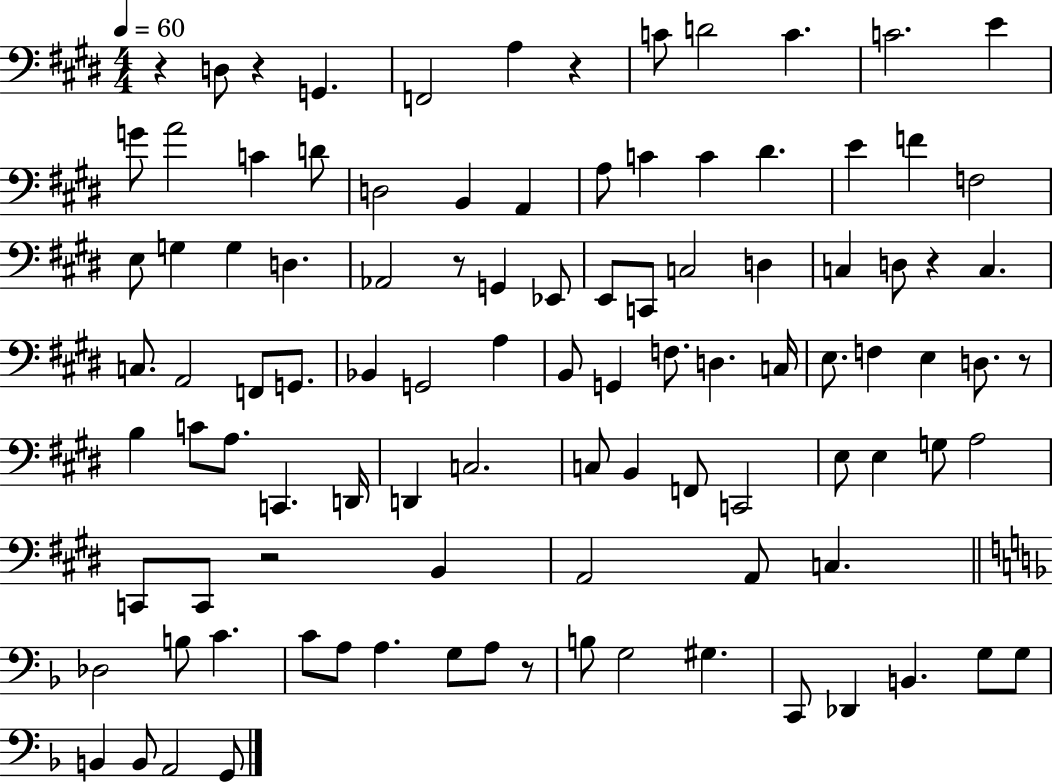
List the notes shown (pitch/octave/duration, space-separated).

R/q D3/e R/q G2/q. F2/h A3/q R/q C4/e D4/h C4/q. C4/h. E4/q G4/e A4/h C4/q D4/e D3/h B2/q A2/q A3/e C4/q C4/q D#4/q. E4/q F4/q F3/h E3/e G3/q G3/q D3/q. Ab2/h R/e G2/q Eb2/e E2/e C2/e C3/h D3/q C3/q D3/e R/q C3/q. C3/e. A2/h F2/e G2/e. Bb2/q G2/h A3/q B2/e G2/q F3/e. D3/q. C3/s E3/e. F3/q E3/q D3/e. R/e B3/q C4/e A3/e. C2/q. D2/s D2/q C3/h. C3/e B2/q F2/e C2/h E3/e E3/q G3/e A3/h C2/e C2/e R/h B2/q A2/h A2/e C3/q. Db3/h B3/e C4/q. C4/e A3/e A3/q. G3/e A3/e R/e B3/e G3/h G#3/q. C2/e Db2/q B2/q. G3/e G3/e B2/q B2/e A2/h G2/e